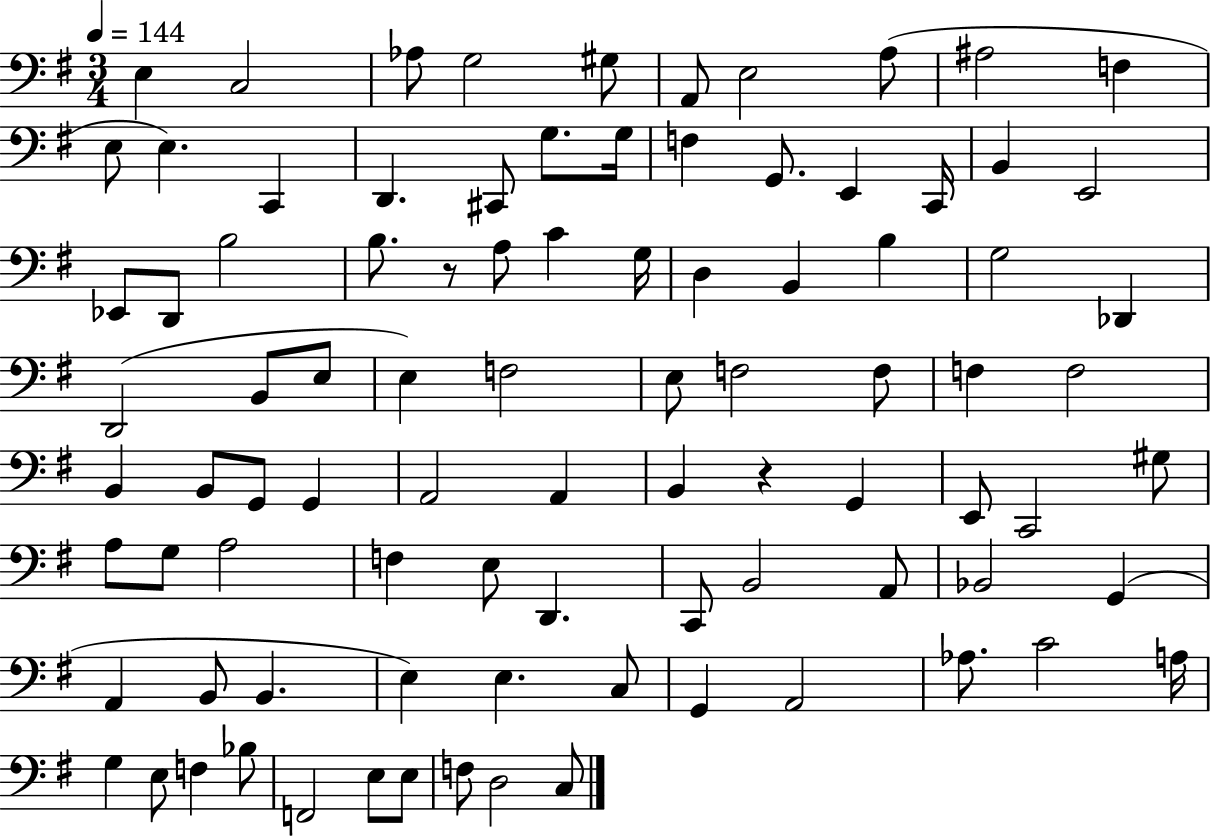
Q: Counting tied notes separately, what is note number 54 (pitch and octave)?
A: E2